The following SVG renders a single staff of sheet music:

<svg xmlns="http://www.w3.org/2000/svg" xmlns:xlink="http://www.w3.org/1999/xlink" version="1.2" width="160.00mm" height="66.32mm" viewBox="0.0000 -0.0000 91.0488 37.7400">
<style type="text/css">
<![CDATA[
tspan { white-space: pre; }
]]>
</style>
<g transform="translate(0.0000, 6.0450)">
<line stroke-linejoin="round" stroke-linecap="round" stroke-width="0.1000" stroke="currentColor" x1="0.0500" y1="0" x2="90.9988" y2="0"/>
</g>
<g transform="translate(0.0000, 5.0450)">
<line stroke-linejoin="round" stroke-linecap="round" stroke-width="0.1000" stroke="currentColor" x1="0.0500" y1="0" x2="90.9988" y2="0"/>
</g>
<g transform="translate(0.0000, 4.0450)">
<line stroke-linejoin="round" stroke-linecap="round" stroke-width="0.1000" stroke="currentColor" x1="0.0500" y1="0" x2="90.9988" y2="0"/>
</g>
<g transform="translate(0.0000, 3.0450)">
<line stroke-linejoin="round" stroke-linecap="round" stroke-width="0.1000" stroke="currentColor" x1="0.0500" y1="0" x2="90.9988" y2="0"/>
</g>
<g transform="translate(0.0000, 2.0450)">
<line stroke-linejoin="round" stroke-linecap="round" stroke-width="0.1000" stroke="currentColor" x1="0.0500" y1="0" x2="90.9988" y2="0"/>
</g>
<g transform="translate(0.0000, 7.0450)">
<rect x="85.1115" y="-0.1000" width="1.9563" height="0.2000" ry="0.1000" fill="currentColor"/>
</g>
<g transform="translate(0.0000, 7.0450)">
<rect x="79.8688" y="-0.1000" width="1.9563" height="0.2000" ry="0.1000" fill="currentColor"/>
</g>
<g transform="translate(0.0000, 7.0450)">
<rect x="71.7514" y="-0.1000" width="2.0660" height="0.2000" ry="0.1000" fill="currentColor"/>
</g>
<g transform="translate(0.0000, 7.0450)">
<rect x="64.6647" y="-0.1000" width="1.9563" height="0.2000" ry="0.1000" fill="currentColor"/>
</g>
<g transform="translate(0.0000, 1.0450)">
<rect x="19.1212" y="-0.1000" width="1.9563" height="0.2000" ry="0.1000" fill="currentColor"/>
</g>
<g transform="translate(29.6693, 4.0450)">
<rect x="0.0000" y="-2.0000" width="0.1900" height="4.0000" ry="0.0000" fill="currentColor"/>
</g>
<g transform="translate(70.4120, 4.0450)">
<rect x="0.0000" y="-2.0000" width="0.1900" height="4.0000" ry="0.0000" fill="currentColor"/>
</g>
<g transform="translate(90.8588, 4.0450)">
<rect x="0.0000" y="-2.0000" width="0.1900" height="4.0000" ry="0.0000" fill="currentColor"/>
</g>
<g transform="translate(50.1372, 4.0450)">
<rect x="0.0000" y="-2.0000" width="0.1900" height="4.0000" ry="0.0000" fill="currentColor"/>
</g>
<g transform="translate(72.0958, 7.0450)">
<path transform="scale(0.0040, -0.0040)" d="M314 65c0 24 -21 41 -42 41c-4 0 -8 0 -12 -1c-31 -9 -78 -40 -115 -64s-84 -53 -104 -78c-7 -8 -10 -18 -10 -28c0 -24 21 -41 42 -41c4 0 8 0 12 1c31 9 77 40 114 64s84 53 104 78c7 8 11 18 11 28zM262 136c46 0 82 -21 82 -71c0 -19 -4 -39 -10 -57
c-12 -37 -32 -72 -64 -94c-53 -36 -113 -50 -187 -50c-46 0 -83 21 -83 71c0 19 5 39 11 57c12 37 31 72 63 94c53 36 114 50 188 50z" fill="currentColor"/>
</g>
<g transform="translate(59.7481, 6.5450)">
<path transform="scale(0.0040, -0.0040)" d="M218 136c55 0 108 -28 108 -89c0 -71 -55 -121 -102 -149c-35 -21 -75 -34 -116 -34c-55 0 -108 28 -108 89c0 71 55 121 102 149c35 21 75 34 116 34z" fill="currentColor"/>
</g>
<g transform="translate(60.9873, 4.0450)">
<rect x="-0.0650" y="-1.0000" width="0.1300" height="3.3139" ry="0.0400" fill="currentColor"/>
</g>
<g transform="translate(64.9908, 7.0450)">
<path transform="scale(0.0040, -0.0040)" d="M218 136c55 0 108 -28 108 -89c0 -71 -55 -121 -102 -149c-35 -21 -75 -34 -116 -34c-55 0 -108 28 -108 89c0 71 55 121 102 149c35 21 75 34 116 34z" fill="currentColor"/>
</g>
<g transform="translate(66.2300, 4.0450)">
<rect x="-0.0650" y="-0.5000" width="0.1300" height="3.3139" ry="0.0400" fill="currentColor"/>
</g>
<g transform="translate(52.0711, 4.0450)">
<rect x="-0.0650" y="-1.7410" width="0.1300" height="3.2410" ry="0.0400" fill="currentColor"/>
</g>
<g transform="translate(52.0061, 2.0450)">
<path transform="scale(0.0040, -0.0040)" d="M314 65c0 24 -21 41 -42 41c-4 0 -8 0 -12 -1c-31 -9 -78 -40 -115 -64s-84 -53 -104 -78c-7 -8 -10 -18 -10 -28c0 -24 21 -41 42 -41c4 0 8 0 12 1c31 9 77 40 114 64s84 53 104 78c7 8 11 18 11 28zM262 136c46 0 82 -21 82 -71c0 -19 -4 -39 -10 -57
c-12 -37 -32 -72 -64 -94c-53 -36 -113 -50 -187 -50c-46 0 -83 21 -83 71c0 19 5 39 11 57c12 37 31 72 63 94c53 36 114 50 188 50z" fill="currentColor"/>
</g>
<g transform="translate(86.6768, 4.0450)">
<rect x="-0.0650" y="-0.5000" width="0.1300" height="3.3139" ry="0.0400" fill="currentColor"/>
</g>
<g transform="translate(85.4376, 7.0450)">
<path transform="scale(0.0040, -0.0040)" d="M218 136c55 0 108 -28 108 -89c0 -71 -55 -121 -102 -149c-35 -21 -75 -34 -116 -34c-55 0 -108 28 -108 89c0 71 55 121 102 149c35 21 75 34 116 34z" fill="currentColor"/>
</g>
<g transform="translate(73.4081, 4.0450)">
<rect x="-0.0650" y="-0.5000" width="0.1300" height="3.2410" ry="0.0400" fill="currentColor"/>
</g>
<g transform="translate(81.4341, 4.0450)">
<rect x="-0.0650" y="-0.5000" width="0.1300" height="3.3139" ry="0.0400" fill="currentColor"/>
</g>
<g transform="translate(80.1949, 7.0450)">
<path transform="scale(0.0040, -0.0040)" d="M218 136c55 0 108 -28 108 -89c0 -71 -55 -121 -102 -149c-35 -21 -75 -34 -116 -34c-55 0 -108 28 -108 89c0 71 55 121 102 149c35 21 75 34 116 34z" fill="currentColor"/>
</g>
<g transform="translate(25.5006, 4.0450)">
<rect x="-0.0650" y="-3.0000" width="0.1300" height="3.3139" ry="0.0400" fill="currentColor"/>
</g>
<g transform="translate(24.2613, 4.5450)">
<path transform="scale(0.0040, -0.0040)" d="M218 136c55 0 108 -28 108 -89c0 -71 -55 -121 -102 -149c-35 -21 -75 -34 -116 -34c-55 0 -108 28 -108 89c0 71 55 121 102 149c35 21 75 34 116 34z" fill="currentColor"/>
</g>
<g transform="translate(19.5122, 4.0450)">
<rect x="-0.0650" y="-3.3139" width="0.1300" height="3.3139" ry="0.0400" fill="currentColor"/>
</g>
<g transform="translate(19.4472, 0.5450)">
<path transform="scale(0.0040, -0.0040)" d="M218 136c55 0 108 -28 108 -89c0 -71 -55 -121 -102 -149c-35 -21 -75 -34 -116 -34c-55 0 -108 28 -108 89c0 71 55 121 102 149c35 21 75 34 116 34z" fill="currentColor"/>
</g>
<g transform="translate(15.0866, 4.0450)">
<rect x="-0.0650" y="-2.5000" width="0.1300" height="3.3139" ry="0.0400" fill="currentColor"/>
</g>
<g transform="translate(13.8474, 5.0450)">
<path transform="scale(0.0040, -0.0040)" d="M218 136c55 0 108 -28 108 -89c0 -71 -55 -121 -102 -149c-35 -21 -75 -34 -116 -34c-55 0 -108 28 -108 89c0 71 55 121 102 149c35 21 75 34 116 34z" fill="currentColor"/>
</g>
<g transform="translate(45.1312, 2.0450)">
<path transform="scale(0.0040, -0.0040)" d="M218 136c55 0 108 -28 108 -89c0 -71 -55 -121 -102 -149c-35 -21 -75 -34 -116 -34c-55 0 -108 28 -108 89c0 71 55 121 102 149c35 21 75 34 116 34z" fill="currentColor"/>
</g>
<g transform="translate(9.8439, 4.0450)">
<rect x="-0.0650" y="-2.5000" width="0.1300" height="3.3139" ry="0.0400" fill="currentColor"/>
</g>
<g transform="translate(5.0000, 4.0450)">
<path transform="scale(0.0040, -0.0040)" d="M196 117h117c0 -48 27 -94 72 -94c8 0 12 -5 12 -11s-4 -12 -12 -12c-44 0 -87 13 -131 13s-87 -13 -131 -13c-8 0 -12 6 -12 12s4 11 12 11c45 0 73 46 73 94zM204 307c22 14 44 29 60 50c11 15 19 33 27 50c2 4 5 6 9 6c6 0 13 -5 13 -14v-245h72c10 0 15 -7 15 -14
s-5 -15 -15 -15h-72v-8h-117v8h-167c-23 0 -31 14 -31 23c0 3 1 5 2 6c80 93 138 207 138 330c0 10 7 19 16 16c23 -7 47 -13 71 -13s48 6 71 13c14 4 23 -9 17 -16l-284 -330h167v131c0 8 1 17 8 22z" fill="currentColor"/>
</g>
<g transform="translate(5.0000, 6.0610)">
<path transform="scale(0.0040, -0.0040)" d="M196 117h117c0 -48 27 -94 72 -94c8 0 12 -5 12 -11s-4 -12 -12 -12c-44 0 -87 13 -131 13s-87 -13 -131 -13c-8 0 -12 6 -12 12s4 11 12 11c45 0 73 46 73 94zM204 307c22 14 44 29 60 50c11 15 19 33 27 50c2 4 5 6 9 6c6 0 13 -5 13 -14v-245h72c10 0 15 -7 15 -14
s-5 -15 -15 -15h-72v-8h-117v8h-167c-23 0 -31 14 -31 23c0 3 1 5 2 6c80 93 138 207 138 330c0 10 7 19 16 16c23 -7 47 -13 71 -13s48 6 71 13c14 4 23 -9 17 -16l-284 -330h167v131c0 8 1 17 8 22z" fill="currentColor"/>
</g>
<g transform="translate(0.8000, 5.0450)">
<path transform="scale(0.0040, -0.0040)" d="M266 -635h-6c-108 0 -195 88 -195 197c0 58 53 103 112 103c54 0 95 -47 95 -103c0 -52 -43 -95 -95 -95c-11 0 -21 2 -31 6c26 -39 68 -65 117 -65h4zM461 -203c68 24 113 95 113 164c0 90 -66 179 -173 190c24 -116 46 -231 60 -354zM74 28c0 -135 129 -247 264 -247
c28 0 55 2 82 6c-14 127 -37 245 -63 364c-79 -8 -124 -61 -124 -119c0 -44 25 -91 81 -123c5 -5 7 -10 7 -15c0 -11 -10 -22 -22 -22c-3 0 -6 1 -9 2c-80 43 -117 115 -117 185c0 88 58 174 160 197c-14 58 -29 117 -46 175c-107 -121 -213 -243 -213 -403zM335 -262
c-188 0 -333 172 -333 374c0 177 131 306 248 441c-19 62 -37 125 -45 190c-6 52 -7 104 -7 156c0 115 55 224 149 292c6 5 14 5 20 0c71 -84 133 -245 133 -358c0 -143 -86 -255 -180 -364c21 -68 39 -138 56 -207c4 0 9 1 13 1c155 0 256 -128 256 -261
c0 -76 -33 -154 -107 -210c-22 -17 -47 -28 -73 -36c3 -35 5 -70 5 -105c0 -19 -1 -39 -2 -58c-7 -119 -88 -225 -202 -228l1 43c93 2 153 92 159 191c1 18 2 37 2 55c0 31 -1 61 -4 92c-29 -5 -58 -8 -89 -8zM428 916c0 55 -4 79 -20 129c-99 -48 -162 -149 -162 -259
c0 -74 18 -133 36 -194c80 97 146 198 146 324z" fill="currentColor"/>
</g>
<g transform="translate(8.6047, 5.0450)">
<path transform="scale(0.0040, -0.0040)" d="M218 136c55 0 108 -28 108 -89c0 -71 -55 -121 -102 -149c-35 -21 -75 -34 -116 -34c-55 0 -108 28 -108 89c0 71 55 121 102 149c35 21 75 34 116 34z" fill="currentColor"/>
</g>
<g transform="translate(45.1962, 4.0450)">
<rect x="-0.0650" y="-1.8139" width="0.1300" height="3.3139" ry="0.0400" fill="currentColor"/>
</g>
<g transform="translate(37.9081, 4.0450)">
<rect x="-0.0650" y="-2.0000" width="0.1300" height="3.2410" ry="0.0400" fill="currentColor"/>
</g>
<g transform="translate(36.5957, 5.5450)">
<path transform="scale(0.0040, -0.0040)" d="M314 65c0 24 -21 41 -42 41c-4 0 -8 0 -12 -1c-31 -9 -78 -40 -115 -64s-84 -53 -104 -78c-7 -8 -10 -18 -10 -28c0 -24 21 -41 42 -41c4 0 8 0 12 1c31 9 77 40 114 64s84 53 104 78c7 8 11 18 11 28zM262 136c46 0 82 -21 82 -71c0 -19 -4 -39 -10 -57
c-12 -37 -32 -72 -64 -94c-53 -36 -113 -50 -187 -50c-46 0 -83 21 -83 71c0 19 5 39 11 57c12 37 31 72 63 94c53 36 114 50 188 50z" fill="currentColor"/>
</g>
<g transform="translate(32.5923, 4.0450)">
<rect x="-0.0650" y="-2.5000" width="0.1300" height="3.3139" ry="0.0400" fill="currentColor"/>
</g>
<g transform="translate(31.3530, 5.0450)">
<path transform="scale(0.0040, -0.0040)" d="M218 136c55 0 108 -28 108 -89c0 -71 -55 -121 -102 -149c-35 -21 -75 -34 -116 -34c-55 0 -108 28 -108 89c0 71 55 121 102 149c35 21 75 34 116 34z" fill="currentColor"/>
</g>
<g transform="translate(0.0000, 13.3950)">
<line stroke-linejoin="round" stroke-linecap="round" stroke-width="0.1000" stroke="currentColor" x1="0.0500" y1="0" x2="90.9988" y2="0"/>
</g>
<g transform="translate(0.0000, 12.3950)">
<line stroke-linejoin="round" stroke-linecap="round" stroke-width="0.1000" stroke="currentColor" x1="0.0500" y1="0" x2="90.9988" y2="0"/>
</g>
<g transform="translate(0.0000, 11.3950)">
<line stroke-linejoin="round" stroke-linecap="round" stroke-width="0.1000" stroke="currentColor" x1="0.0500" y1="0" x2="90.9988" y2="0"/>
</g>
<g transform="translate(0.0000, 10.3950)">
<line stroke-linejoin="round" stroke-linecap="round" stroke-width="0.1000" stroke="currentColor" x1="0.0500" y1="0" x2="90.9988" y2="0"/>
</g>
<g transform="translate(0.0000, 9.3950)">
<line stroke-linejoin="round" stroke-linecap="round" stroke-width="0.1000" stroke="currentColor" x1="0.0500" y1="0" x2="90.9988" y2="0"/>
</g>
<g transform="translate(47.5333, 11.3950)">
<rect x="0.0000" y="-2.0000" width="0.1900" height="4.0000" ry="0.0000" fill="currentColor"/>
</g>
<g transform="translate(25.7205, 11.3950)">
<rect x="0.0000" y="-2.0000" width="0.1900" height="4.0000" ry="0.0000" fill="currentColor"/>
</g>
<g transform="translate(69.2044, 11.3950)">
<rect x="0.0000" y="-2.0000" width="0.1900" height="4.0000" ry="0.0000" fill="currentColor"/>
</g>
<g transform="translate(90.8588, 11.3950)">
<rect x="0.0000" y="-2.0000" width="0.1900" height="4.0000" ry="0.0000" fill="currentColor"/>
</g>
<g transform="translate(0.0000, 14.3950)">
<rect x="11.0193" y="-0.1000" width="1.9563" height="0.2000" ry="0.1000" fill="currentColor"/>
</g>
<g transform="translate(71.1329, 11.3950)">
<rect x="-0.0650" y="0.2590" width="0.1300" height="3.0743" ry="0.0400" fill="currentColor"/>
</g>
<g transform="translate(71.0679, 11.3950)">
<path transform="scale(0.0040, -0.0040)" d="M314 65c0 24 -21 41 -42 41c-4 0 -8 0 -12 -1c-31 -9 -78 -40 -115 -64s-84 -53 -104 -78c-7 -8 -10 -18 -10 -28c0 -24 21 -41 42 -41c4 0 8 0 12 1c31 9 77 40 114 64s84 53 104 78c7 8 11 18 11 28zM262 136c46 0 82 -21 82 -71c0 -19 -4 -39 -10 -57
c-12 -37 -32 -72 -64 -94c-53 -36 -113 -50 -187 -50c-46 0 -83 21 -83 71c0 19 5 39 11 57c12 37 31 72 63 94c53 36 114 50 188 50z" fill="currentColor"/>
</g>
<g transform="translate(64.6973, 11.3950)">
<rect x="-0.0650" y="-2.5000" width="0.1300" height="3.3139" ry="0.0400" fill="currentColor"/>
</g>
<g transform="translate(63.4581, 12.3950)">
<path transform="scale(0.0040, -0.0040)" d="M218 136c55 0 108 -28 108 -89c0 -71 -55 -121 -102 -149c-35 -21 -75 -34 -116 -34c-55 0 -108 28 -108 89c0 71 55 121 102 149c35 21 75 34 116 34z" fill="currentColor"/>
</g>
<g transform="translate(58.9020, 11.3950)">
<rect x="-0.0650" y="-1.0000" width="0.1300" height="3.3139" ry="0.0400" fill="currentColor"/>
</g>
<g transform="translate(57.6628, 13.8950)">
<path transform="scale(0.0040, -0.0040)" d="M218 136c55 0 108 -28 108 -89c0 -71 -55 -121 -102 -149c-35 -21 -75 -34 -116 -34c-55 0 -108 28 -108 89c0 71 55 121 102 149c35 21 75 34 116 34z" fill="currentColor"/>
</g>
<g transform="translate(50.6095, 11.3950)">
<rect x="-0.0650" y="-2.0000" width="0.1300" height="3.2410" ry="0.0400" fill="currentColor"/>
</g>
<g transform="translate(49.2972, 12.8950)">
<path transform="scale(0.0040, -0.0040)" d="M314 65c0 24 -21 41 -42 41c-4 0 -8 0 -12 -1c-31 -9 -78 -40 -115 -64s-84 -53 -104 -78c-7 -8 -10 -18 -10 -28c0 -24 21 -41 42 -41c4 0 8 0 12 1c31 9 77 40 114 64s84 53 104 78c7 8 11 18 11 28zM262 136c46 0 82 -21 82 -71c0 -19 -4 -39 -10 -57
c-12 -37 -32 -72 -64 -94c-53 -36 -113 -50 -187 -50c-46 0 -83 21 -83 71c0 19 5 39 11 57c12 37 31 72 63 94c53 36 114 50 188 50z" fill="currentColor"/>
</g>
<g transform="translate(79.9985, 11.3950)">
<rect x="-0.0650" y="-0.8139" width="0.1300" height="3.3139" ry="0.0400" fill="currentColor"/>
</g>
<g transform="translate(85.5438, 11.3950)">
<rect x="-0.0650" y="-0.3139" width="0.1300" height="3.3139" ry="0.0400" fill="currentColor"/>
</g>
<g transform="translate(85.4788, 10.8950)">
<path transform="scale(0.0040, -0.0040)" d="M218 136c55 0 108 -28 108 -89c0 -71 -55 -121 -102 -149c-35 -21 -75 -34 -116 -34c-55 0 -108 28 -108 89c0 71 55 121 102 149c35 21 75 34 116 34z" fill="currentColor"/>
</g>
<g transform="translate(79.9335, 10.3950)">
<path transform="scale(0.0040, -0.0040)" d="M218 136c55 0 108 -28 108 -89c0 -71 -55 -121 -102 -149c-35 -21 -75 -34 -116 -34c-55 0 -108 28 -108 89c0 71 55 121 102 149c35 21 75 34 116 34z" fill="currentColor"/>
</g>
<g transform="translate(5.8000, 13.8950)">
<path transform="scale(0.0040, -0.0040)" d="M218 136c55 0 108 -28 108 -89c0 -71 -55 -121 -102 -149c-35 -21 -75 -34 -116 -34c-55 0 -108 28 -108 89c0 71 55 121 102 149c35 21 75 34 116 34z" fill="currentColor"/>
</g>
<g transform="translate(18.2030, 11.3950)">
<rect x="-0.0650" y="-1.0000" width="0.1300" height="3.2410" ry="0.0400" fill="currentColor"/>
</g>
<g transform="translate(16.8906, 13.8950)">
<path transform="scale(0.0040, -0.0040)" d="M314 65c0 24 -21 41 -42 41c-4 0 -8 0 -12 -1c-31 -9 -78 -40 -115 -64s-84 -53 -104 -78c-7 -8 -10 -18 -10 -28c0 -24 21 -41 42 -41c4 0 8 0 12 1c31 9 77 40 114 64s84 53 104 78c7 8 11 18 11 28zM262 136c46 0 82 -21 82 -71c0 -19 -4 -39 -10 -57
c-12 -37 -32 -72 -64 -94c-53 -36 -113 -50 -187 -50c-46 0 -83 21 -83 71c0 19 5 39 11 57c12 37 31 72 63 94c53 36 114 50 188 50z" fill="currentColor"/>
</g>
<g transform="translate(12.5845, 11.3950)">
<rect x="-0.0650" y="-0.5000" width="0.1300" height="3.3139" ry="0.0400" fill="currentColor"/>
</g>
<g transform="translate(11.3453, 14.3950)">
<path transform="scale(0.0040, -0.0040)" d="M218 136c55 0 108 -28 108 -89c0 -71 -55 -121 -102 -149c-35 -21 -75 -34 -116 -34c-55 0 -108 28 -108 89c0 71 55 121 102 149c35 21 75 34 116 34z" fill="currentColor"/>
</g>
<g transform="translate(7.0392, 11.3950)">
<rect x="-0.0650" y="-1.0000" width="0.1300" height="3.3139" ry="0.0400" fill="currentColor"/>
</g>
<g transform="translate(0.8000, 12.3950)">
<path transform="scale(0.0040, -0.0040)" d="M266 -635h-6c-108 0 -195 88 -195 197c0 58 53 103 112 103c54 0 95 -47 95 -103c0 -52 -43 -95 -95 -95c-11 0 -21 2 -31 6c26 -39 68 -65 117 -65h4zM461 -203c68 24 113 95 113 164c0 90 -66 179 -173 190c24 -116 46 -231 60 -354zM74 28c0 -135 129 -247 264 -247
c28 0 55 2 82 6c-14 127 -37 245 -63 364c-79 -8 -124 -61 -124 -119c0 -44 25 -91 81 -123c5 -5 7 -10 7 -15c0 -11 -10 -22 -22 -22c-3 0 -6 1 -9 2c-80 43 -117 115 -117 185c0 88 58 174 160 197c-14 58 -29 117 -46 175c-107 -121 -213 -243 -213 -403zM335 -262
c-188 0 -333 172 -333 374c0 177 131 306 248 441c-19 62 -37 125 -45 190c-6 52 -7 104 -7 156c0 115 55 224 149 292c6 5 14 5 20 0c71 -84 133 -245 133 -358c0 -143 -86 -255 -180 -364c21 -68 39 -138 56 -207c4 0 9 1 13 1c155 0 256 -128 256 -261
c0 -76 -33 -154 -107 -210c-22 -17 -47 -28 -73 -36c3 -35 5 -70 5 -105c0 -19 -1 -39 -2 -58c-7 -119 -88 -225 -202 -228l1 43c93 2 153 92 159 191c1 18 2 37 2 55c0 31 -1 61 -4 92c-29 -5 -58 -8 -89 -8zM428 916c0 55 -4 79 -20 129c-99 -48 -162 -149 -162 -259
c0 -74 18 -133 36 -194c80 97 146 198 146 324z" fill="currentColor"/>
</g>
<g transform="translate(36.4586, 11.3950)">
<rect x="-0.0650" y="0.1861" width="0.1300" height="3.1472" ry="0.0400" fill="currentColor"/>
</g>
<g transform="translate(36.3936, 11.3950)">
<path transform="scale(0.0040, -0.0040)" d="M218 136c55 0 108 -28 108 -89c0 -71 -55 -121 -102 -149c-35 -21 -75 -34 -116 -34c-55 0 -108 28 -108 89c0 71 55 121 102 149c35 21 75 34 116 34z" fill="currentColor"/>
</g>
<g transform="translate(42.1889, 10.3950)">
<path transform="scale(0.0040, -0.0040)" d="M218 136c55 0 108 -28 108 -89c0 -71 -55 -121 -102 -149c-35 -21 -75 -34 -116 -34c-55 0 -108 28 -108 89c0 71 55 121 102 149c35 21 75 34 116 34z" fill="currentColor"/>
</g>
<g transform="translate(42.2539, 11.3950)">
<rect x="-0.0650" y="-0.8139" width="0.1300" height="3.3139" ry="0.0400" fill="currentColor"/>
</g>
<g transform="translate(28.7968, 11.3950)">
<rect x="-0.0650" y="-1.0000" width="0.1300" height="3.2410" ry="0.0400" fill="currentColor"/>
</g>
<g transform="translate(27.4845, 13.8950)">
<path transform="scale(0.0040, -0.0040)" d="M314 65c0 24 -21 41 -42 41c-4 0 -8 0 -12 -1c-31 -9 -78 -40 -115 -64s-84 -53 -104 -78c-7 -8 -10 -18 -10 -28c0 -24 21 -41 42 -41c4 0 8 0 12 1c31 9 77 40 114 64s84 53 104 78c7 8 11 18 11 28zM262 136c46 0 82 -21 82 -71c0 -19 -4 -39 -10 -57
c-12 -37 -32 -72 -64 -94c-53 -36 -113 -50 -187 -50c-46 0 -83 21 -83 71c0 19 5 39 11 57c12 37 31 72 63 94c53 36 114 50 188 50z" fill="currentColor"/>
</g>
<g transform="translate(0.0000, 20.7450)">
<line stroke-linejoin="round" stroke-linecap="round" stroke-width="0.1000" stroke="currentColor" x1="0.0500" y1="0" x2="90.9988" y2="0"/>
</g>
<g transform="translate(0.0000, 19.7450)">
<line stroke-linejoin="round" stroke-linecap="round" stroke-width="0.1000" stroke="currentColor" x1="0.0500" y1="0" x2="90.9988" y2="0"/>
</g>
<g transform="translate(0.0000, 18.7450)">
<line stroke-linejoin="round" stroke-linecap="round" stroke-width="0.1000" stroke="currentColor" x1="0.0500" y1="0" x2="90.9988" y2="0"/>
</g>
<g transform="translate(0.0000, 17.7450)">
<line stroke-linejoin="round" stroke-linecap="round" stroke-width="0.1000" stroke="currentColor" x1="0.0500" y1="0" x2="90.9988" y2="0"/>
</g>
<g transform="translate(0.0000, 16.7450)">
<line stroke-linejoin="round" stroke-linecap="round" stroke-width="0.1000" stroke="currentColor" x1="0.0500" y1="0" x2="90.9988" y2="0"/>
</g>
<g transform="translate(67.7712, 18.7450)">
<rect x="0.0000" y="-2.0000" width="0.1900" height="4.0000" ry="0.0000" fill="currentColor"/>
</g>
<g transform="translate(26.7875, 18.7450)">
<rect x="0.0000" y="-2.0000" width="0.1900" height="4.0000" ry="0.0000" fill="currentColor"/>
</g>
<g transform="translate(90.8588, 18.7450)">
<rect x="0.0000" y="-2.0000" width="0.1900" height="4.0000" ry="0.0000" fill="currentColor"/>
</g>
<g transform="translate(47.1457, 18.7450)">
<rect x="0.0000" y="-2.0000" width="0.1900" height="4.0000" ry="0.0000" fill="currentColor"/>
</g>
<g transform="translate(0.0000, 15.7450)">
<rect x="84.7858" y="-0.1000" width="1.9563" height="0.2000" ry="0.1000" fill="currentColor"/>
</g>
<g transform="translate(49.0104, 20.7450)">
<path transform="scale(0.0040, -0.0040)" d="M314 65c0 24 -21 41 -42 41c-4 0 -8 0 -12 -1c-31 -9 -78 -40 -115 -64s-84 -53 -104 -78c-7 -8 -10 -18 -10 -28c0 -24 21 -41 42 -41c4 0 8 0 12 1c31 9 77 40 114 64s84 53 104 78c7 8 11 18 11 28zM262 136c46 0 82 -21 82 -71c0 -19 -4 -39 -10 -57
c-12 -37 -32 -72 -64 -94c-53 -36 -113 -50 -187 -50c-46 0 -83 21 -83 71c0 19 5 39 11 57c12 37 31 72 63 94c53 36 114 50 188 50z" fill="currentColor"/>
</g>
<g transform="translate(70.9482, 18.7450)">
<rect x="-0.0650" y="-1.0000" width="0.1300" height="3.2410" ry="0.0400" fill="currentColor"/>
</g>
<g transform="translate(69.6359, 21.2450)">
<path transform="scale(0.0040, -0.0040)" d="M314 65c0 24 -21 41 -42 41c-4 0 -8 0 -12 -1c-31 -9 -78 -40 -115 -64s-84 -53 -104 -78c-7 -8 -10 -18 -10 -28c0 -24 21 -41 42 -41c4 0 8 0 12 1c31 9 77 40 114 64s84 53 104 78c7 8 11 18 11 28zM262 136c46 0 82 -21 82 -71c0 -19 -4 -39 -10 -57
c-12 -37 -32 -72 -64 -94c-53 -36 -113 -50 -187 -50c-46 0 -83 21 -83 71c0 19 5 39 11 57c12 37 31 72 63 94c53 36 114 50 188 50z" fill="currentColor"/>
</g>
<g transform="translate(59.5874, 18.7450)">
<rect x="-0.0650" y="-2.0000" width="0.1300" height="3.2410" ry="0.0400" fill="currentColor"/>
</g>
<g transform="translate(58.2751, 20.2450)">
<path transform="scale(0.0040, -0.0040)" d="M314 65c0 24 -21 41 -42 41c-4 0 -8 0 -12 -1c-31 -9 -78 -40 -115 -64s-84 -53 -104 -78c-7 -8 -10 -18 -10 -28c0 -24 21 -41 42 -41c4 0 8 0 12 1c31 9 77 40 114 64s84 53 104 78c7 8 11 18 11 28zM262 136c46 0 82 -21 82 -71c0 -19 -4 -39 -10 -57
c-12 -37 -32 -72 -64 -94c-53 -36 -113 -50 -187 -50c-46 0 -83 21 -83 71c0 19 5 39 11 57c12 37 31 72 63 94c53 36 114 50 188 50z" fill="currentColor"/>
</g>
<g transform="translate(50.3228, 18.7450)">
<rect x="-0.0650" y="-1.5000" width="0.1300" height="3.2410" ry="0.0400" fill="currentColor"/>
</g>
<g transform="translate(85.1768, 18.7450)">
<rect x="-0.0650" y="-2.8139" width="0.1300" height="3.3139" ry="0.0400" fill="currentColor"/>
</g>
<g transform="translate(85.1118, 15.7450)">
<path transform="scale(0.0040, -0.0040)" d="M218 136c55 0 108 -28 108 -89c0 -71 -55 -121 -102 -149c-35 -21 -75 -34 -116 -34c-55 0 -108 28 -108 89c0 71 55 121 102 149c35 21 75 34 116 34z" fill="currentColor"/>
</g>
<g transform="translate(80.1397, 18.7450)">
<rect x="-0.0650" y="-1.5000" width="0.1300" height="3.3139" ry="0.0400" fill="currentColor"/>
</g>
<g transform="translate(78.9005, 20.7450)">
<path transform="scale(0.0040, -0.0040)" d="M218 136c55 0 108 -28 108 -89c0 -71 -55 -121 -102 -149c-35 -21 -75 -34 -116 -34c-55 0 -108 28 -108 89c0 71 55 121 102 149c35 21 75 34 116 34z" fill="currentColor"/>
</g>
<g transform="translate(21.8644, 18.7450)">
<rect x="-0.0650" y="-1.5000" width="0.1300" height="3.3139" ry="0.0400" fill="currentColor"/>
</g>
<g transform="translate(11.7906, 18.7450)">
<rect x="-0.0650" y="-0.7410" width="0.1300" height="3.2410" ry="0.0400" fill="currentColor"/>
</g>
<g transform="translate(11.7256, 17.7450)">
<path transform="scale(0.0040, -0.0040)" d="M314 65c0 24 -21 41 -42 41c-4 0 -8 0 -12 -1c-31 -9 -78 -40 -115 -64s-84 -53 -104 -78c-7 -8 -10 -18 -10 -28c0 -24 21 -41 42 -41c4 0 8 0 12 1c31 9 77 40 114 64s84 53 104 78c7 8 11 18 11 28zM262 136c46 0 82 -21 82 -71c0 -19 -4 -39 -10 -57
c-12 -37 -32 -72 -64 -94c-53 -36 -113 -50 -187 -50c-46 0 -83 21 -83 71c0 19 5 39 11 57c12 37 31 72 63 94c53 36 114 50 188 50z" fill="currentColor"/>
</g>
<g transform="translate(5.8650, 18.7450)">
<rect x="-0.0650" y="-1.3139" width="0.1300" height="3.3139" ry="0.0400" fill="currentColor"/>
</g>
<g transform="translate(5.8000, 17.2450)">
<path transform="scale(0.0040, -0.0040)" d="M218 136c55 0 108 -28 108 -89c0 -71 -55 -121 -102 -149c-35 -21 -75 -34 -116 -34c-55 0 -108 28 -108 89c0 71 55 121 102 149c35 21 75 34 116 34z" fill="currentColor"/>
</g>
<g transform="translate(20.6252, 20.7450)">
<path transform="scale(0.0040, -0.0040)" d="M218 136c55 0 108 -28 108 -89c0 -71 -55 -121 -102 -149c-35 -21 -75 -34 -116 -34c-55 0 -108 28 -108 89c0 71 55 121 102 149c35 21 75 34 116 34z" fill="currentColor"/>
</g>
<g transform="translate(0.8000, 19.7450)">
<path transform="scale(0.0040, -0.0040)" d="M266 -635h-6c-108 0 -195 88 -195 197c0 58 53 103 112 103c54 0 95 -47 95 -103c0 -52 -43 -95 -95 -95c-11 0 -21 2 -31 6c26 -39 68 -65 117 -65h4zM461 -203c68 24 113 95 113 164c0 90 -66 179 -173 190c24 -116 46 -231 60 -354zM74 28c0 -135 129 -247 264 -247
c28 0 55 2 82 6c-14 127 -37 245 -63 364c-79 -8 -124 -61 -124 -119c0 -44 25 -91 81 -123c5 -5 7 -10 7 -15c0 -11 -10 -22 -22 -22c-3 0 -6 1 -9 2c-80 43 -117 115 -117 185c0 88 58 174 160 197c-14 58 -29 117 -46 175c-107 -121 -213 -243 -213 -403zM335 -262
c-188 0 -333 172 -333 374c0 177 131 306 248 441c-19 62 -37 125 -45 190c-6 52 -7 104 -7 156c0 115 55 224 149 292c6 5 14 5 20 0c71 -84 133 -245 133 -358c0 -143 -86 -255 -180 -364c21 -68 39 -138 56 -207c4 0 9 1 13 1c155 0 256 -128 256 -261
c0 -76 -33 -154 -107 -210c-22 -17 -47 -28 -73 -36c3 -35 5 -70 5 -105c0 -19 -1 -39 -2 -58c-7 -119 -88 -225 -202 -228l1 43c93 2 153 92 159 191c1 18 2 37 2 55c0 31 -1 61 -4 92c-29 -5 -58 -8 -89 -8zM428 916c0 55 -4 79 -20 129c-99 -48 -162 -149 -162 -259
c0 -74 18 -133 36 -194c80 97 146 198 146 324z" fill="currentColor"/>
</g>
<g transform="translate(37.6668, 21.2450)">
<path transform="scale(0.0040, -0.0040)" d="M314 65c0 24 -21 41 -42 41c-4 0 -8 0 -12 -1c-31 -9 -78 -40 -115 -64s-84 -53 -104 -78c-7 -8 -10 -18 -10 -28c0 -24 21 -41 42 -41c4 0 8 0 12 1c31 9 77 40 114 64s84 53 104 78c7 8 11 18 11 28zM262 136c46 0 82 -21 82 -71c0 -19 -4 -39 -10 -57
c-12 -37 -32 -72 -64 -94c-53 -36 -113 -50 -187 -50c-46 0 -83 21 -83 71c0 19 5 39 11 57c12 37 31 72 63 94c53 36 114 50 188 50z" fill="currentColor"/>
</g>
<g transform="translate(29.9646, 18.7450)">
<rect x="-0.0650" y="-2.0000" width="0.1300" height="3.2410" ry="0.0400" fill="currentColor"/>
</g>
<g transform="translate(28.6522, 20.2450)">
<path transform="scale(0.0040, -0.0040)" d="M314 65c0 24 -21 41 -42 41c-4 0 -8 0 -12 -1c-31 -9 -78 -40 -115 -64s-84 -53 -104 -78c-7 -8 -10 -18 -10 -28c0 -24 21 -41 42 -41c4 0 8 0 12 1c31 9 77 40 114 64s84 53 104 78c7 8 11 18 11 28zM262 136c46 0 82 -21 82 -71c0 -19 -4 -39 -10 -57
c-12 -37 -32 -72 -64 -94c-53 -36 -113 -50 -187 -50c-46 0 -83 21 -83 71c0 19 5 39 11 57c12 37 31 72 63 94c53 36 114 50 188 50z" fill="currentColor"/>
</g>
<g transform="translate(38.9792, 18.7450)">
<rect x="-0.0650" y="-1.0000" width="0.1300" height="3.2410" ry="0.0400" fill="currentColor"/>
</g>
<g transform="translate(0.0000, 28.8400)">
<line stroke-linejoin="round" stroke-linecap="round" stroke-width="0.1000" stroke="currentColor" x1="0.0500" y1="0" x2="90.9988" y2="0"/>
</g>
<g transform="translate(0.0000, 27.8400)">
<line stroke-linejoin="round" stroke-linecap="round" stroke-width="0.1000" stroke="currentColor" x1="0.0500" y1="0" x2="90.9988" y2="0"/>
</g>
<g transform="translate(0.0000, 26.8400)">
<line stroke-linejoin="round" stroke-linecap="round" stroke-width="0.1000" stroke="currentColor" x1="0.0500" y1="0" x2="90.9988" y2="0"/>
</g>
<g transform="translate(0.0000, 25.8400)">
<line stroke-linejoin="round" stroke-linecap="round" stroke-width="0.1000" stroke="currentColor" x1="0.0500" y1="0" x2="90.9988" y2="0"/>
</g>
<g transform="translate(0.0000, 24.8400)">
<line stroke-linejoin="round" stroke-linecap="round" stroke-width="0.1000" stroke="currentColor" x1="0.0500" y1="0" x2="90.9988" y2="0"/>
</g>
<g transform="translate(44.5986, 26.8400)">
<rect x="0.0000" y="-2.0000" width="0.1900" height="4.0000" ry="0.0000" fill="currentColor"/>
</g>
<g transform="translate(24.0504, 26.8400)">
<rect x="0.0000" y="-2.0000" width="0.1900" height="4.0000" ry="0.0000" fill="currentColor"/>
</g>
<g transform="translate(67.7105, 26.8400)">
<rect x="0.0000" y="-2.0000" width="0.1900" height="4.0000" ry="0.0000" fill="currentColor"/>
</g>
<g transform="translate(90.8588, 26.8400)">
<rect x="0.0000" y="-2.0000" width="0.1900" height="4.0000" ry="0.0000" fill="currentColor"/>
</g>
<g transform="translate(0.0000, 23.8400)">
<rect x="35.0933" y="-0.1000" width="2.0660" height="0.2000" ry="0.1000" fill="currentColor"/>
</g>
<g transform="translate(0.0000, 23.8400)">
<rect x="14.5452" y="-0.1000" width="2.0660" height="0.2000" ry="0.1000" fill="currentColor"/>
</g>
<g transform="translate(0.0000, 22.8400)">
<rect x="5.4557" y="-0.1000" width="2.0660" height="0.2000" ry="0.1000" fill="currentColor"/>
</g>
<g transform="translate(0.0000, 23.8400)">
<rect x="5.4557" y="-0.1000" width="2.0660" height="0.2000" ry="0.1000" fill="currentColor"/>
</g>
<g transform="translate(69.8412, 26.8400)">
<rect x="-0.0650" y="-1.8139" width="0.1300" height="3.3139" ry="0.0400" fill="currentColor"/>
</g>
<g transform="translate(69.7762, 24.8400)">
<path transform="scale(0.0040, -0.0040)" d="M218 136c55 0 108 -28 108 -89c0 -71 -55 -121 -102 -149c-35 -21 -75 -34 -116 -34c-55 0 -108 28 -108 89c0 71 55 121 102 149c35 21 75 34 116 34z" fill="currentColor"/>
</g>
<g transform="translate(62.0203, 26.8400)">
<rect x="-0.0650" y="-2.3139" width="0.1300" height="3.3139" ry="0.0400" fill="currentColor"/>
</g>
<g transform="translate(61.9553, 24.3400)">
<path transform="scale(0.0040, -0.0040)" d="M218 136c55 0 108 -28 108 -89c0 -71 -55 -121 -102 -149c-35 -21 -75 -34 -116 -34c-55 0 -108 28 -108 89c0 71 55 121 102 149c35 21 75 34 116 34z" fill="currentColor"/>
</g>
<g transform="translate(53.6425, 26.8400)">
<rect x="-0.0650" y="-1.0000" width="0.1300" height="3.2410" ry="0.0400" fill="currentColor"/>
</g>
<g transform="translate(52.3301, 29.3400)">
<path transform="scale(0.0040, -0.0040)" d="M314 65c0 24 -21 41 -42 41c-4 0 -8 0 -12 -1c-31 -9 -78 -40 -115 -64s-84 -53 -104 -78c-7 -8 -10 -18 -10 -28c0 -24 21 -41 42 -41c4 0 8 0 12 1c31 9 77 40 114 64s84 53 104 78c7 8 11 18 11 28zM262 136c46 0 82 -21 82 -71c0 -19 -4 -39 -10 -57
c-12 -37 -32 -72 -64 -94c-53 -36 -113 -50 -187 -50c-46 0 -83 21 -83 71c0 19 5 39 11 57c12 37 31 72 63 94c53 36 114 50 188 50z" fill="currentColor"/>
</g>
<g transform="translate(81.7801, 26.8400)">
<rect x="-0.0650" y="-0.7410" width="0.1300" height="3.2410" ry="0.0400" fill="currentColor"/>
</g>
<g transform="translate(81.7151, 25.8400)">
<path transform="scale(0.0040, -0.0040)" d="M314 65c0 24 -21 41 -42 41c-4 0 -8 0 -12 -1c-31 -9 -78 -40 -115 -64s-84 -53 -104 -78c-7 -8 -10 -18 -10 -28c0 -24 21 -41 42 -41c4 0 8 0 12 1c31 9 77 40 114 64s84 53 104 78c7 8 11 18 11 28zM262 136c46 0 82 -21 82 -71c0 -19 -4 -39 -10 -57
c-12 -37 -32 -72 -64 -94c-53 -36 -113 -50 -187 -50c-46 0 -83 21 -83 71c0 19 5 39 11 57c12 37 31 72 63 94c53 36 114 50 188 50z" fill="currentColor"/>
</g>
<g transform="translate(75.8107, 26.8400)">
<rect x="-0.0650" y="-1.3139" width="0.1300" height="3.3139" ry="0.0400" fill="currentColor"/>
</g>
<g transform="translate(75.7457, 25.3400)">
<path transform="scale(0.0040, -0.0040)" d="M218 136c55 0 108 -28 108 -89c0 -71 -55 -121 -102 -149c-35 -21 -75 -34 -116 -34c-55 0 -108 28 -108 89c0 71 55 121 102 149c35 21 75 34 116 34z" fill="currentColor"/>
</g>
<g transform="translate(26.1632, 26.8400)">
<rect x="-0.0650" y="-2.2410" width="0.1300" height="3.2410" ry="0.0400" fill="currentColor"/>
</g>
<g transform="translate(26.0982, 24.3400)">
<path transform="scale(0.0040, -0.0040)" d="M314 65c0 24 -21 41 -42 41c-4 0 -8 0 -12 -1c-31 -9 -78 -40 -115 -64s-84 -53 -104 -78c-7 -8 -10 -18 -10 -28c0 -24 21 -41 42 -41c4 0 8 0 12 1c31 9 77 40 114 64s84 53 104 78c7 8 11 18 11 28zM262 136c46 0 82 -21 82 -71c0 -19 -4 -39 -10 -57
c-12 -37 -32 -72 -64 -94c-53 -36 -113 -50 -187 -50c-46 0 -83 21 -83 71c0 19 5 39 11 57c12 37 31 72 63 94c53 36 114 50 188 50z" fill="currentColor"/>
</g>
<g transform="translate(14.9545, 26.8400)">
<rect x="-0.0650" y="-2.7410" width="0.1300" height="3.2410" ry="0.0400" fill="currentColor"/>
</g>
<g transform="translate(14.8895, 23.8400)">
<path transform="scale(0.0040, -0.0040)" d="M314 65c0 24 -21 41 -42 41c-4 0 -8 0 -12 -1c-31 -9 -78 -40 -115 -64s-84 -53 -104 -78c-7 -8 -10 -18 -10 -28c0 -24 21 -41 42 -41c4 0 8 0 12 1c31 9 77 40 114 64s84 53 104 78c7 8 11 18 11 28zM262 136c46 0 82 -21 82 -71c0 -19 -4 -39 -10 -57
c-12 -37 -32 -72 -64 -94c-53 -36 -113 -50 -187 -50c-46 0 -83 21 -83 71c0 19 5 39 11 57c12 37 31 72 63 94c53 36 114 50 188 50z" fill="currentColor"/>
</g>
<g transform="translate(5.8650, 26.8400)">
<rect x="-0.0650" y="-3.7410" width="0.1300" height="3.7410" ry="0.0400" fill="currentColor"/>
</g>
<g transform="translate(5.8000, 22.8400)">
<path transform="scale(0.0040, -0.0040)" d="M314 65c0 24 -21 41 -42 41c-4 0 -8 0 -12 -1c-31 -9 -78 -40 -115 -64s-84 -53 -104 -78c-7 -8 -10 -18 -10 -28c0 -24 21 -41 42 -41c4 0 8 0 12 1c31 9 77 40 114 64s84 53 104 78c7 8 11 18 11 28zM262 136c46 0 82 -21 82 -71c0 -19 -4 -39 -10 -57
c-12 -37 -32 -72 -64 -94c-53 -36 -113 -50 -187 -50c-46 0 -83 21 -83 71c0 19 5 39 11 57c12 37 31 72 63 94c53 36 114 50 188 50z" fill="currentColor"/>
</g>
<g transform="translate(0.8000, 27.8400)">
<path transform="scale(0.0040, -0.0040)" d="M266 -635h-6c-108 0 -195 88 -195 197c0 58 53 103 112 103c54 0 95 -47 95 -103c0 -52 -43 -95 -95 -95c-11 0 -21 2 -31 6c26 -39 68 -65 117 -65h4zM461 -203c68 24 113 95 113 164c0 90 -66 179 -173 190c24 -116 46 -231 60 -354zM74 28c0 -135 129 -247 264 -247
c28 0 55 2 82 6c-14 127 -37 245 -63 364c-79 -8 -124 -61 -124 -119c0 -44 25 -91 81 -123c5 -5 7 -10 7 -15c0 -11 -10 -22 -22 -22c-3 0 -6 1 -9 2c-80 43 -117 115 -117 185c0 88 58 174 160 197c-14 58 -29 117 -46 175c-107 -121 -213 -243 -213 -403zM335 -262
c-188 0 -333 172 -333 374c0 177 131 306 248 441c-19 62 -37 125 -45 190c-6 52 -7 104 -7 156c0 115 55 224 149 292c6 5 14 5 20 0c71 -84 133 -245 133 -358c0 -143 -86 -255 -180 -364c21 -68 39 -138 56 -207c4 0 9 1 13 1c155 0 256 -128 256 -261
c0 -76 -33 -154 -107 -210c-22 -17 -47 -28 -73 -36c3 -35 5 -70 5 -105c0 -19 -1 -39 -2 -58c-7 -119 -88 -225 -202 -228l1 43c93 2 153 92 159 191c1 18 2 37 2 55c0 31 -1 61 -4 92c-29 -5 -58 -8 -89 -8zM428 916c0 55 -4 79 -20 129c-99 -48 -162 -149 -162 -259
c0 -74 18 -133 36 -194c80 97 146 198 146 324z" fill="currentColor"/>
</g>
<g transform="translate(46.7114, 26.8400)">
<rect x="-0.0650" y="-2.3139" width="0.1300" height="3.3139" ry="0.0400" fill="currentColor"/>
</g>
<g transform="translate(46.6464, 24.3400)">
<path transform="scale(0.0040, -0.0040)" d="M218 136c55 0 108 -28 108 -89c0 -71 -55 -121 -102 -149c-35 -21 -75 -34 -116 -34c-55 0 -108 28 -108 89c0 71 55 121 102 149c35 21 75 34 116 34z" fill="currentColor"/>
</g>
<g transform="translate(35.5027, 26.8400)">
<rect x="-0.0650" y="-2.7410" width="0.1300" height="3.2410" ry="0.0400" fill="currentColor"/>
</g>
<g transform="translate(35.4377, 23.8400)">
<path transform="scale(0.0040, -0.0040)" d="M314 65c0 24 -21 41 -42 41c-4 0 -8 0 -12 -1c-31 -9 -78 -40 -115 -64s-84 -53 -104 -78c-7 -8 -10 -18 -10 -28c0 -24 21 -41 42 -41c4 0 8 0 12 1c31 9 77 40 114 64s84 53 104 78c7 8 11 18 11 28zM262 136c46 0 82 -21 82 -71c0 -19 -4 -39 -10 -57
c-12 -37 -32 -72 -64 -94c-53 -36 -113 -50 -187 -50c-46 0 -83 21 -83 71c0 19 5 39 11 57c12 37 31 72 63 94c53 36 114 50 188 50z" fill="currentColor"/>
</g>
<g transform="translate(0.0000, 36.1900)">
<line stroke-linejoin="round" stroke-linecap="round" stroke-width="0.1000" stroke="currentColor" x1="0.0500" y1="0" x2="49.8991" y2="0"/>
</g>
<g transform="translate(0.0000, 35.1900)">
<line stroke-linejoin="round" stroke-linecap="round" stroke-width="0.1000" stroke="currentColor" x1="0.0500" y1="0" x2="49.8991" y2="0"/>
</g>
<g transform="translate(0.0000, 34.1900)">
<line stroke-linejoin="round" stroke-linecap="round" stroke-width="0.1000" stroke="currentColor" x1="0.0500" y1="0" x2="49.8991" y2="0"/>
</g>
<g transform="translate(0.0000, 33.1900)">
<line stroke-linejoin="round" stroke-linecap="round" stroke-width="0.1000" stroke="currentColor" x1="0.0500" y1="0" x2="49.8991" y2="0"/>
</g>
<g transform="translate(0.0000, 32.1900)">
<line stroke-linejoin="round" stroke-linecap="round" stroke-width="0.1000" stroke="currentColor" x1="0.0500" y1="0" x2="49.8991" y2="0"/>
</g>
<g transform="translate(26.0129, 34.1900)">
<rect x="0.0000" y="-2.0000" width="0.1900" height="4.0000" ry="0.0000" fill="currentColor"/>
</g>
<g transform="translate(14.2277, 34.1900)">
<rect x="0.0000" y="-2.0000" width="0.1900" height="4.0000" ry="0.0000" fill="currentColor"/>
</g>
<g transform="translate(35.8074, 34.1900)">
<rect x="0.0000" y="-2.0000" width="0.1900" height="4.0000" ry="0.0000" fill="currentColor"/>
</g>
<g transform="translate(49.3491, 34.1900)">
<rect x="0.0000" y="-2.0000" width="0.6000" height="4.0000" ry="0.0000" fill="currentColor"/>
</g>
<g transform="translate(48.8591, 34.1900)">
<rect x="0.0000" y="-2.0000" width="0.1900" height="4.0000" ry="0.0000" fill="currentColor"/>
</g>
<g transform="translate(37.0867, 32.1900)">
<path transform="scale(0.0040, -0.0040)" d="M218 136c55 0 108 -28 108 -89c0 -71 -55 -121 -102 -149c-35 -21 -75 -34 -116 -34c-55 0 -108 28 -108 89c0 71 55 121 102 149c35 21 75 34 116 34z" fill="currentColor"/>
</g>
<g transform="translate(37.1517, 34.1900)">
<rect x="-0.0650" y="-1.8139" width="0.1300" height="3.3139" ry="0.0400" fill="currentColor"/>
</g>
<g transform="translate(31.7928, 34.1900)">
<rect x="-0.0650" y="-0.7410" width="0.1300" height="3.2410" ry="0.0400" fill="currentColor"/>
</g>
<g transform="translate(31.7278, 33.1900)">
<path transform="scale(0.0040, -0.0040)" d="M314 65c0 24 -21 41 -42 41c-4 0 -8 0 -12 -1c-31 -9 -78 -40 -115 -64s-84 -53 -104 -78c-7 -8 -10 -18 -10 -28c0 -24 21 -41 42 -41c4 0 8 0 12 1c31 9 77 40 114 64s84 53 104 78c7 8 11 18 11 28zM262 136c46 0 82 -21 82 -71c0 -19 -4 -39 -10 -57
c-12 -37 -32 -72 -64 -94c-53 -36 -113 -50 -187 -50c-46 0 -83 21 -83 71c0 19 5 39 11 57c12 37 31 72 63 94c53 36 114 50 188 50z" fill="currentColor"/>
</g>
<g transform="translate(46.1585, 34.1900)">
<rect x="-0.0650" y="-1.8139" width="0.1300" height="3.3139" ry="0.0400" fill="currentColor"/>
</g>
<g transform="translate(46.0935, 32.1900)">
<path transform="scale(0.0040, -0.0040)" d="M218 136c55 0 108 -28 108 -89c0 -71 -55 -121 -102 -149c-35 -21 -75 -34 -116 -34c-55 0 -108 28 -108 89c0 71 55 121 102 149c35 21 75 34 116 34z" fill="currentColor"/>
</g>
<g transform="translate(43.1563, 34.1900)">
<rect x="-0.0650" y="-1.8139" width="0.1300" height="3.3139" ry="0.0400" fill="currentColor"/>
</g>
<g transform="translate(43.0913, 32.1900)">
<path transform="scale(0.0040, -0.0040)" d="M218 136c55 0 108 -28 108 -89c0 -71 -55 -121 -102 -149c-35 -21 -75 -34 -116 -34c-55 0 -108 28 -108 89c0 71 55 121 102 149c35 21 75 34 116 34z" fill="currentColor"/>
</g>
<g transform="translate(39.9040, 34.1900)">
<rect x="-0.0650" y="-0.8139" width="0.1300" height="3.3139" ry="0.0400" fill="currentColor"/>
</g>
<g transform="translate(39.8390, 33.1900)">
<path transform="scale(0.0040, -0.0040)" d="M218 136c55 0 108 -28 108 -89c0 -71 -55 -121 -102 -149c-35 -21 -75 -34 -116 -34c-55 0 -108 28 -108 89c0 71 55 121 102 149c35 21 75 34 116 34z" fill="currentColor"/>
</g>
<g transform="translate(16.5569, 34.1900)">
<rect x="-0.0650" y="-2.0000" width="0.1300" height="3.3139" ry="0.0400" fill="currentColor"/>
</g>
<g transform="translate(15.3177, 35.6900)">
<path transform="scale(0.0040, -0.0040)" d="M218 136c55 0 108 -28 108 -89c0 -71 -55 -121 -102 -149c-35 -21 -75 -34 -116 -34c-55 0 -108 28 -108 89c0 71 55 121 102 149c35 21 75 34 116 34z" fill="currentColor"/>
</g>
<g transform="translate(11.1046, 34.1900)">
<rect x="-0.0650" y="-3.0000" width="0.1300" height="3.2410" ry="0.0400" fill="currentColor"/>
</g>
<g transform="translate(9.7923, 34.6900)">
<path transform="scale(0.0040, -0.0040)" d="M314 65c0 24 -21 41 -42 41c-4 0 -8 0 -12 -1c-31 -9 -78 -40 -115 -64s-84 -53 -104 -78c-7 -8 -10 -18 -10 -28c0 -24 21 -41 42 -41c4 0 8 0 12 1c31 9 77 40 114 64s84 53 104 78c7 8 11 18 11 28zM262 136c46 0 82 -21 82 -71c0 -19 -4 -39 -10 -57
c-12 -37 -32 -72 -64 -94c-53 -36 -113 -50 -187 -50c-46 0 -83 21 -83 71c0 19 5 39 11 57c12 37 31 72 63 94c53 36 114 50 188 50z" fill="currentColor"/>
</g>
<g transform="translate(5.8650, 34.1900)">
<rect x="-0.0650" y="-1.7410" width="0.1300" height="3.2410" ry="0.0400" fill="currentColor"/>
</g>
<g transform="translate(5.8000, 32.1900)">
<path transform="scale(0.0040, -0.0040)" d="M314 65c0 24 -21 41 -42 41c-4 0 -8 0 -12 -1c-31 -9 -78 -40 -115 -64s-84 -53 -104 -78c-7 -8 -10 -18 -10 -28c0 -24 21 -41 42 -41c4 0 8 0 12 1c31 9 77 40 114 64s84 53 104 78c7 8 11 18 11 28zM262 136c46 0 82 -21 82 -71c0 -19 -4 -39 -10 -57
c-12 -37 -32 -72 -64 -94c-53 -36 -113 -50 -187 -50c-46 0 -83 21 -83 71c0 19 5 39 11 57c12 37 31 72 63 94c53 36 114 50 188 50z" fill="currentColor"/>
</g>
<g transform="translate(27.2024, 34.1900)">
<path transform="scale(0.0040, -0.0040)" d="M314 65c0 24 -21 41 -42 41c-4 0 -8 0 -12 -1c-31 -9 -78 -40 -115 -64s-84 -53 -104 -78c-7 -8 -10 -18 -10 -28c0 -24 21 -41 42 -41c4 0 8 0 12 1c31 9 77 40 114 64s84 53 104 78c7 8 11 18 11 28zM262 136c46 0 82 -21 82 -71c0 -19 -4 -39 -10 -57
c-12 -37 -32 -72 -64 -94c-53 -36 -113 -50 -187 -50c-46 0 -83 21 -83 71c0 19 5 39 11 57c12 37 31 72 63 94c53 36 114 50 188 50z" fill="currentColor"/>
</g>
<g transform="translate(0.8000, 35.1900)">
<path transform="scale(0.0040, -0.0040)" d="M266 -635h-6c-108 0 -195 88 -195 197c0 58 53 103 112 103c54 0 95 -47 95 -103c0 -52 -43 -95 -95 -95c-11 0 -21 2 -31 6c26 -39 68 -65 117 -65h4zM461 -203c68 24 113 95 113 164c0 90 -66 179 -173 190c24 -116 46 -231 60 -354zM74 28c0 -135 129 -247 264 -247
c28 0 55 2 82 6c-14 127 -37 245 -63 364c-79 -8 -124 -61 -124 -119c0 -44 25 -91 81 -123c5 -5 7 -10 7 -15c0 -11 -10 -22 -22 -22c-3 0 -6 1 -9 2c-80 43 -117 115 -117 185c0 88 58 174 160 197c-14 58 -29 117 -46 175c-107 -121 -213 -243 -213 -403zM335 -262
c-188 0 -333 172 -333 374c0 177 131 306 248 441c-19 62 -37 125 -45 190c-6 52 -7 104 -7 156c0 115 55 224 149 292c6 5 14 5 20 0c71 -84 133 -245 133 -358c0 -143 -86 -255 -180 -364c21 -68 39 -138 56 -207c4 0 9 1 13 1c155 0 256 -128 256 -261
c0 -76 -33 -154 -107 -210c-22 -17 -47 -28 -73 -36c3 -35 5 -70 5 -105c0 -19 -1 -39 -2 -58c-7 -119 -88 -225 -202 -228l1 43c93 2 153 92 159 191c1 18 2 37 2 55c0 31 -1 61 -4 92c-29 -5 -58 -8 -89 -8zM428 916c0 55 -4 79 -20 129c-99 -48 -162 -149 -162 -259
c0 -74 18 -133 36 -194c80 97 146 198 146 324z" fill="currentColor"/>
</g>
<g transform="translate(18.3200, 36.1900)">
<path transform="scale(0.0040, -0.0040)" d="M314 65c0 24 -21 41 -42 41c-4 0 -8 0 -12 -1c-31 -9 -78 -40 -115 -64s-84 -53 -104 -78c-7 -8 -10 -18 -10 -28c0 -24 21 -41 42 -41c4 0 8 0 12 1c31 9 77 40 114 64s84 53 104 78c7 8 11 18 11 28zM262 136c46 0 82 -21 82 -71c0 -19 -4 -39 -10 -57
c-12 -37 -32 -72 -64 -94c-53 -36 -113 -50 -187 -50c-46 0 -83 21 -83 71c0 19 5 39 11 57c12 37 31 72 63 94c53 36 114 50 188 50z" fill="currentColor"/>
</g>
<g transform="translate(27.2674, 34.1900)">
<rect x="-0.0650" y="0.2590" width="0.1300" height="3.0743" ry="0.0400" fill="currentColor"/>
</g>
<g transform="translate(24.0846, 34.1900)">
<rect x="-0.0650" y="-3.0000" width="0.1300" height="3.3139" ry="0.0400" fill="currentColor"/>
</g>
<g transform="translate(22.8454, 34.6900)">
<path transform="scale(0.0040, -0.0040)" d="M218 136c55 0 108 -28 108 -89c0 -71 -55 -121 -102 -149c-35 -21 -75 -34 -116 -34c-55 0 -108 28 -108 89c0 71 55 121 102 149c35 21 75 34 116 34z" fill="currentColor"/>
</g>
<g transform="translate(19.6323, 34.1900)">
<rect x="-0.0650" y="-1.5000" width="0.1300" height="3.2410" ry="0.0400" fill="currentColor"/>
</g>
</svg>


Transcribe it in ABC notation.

X:1
T:
M:4/4
L:1/8
K:C
G2 G2 b2 A2 | G2 F4 f2 | f4 D2 C2 | C4 C2 C2 |
D2 C2 D4 | D4 B2 d2 | F4 D2 G2 | B4 d2 c2 |
e2 d4 E2 | F4 D4 | E4 F4 | D4 E2 a2 |
c'4 a4 | g4 a4 | g2 D4 g2 | f2 e2 d4 |
f4 A4 | F2 E4 A2 | B4 d4 | f2 d2 f2 f2 |]